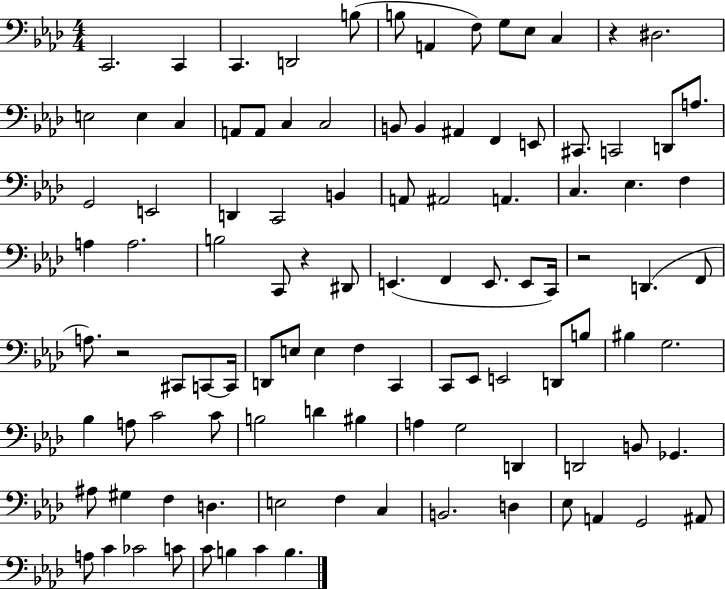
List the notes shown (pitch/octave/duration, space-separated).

C2/h. C2/q C2/q. D2/h B3/e B3/e A2/q F3/e G3/e Eb3/e C3/q R/q D#3/h. E3/h E3/q C3/q A2/e A2/e C3/q C3/h B2/e B2/q A#2/q F2/q E2/e C#2/e. C2/h D2/e A3/e. G2/h E2/h D2/q C2/h B2/q A2/e A#2/h A2/q. C3/q. Eb3/q. F3/q A3/q A3/h. B3/h C2/e R/q D#2/e E2/q. F2/q E2/e. E2/e C2/s R/h D2/q. F2/e A3/e. R/h C#2/e C2/e C2/s D2/e E3/e E3/q F3/q C2/q C2/e Eb2/e E2/h D2/e B3/e B#3/q G3/h. Bb3/q A3/e C4/h C4/e B3/h D4/q B#3/q A3/q G3/h D2/q D2/h B2/e Gb2/q. A#3/e G#3/q F3/q D3/q. E3/h F3/q C3/q B2/h. D3/q Eb3/e A2/q G2/h A#2/e A3/e C4/q Cb4/h C4/e C4/e B3/q C4/q B3/q.